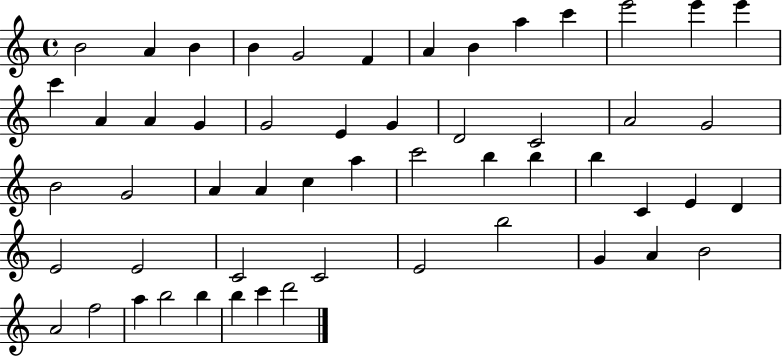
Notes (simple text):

B4/h A4/q B4/q B4/q G4/h F4/q A4/q B4/q A5/q C6/q E6/h E6/q E6/q C6/q A4/q A4/q G4/q G4/h E4/q G4/q D4/h C4/h A4/h G4/h B4/h G4/h A4/q A4/q C5/q A5/q C6/h B5/q B5/q B5/q C4/q E4/q D4/q E4/h E4/h C4/h C4/h E4/h B5/h G4/q A4/q B4/h A4/h F5/h A5/q B5/h B5/q B5/q C6/q D6/h